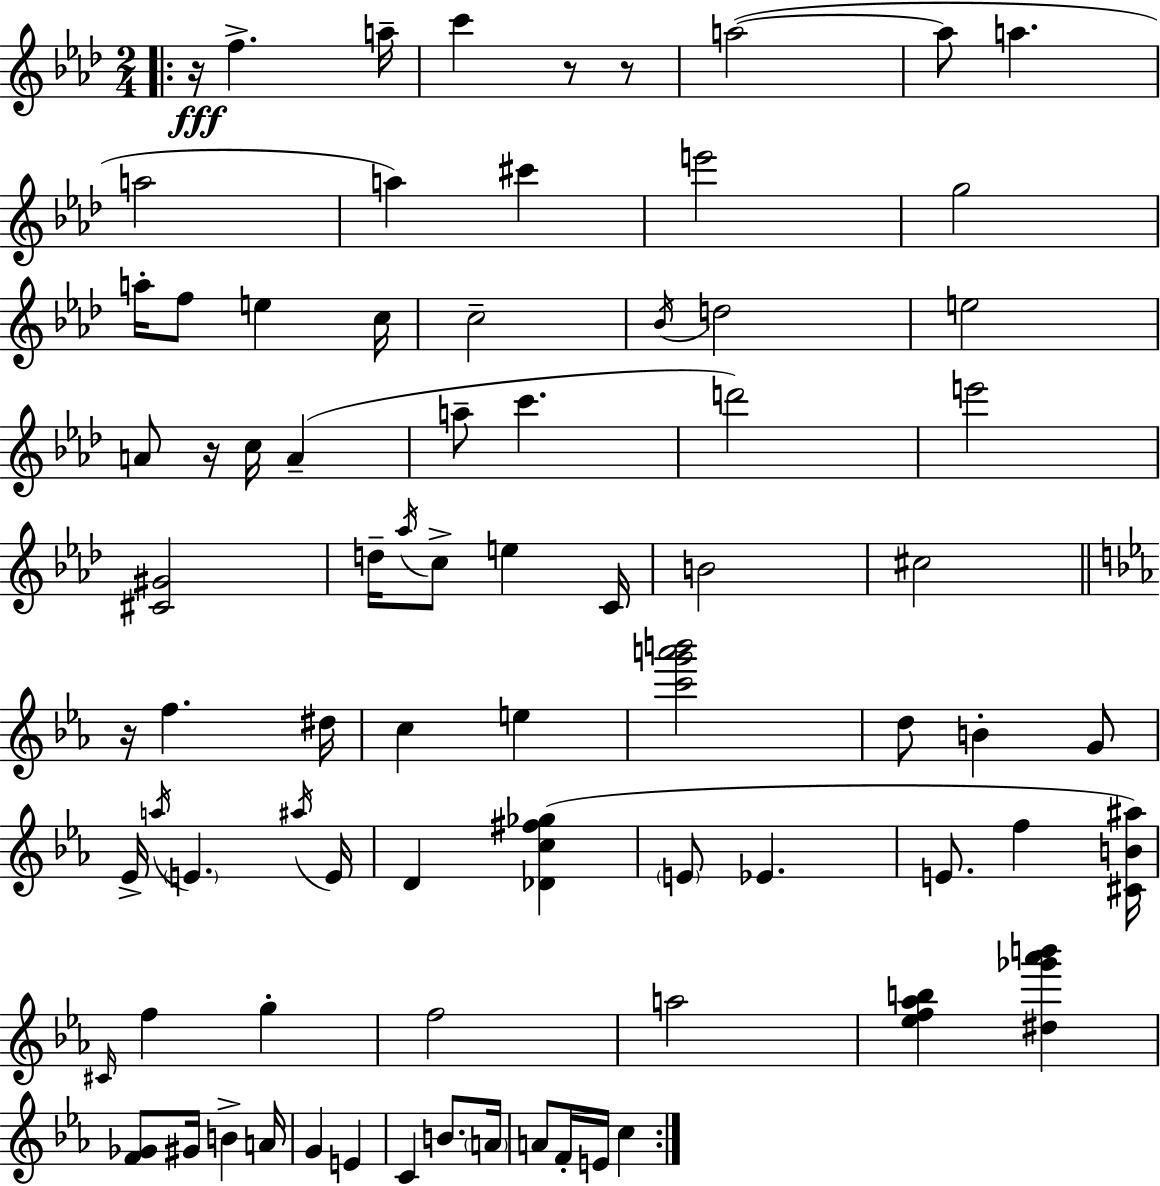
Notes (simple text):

R/s F5/q. A5/s C6/q R/e R/e A5/h A5/e A5/q. A5/h A5/q C#6/q E6/h G5/h A5/s F5/e E5/q C5/s C5/h {Bb4/s} D5/h E5/h A4/e R/s C5/s A4/q A5/e C6/q. D6/h E6/h [C#4,G#4]/h D5/s {Ab5/s} C5/e E5/q C4/s B4/h C#5/h R/s F5/q. D#5/s C5/q E5/q [C6,G6,A6,B6]/h D5/e B4/q G4/e Eb4/s {A5/s} E4/q. {A#5/s} E4/s D4/q [Db4,C5,F#5,Gb5]/q E4/e Eb4/q. E4/e. F5/q [C#4,B4,A#5]/s {C#4/s} F5/q G5/q F5/h A5/h [Eb5,F5,Ab5,B5]/q [D#5,Gb6,Ab6,B6]/q [F4,Gb4]/e G#4/s B4/q A4/s G4/q E4/q C4/q B4/e. A4/s A4/e F4/s E4/s C5/q